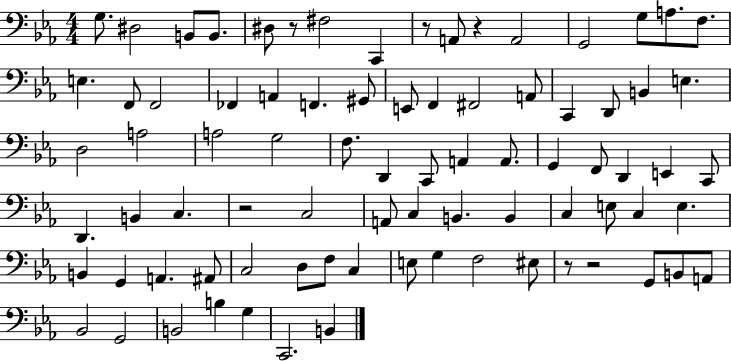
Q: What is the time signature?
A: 4/4